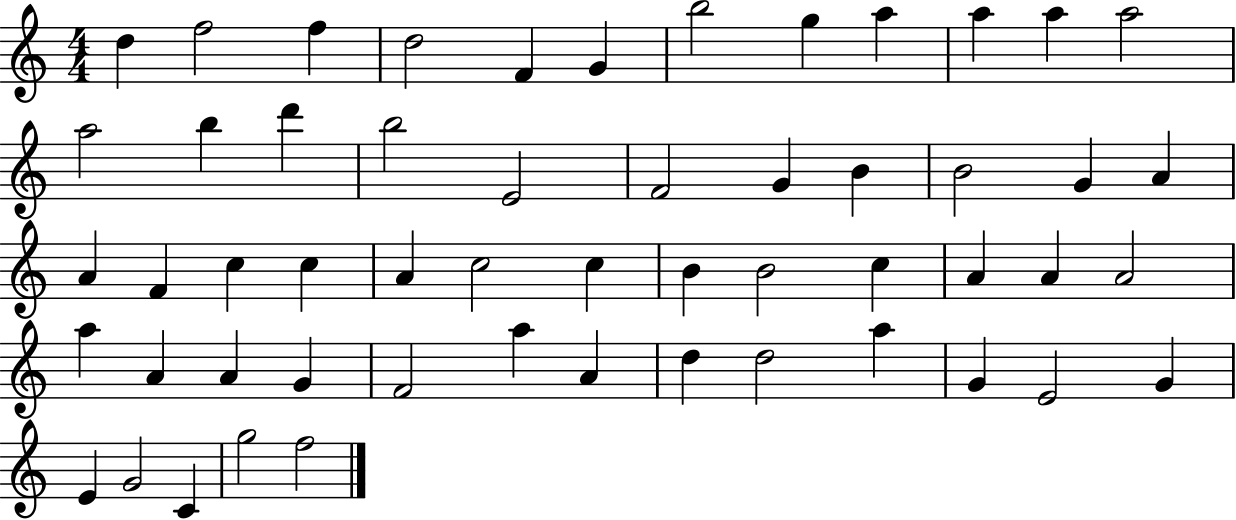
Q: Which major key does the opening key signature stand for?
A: C major